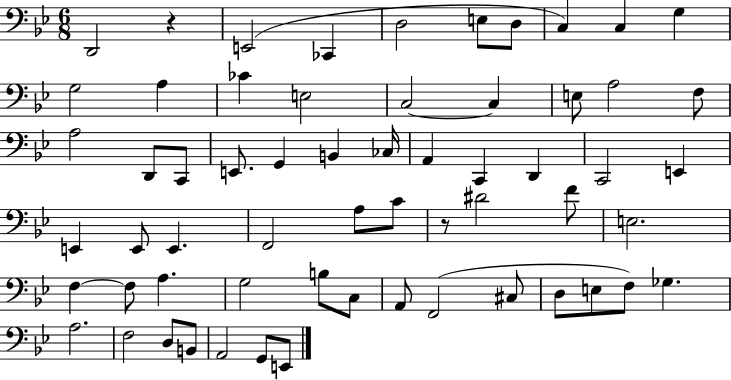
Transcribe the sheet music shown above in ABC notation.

X:1
T:
M:6/8
L:1/8
K:Bb clef=bass
D,,4 z2 | (=E,,4 _C,,2 | D,4 =E, D, | C,2) C,2 G,2 |
G,4 A,2 | _C2 =E,4 | C,4- C,2 | =E, A,4 F, |
A,4 D,, C,, | =E,,3/2 G,,2 =B,,2 _C,/2 | A,,2 C,,2 D,,2 | C,,4 =E,,2 |
=E,,2 =E,, =E,,3 | F,,4 A, C | z ^D4 F | =E,6 |
F,2- F, A,3 | G,4 =B, C, | A,, (F,,4 ^C, | D, =E, F,) _G,3 |
A,6 | F,4 D, =B,, | A,,4 G,, =E,, |]